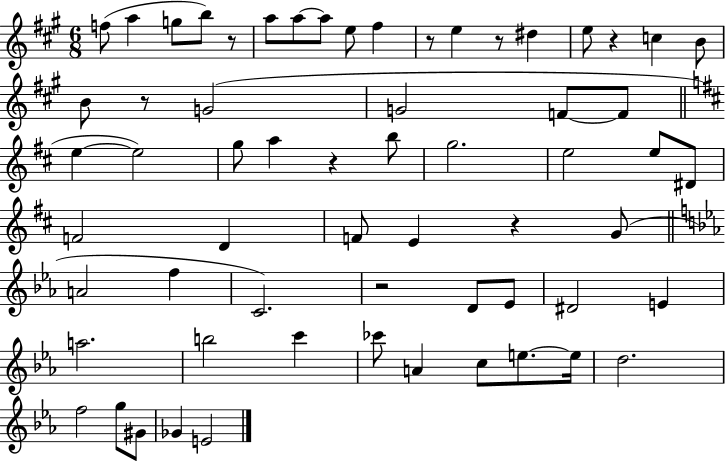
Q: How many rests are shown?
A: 8